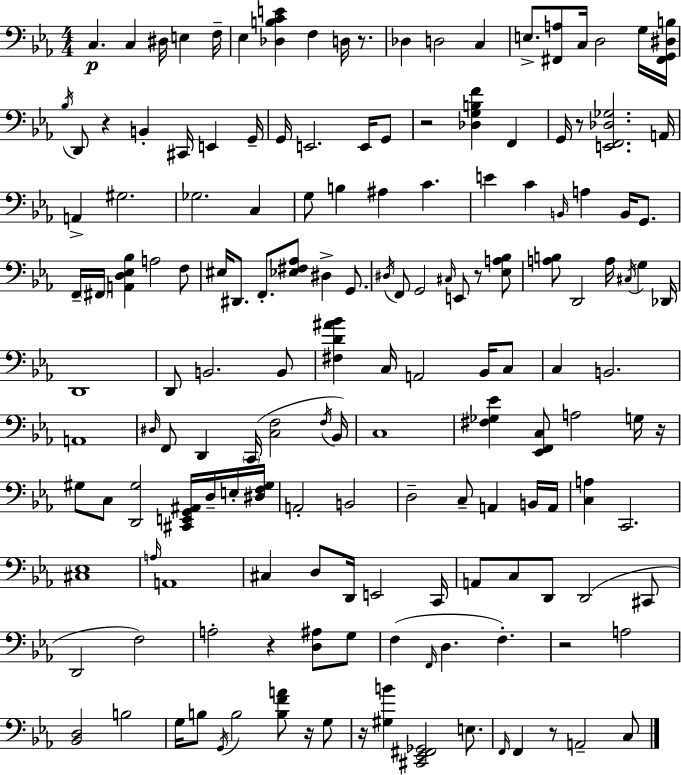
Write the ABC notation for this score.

X:1
T:
M:4/4
L:1/8
K:Cm clef=bass
!p!C,3 C,2 ^D,/2 =E,2 !tenuto!F,/2 | E,2 [_D,=B,C=E]2 F,2 =D,/2 z3/2 | _D,2 =D,4 C,2 | !accent!=E,3/2 [^F,,=A,] C,/2 D,4 G,/2 [^F,,G,,^D,=B,]/2 |
{/B,/2} D,, z2 .=B,,2 ^C,,/2 =E,,2 !tenuto!G,,/2 | G,,/2 =E,,6 =E,,/2 G,, | z4 [_D,G,=B,F]2 F,,2 | G,,/2 z [=E,,F,,_D,_G,]6 =A,,/2 |
!accent!=A,,2 ^G,6 | _G,6 C,2 | G, =B,2 ^A,2 C3 | =E2 C2 {=B,,/2} =A,2 =B,,/2 G,,3/2 |
!tenuto!F,,/2 ^F,,/2 [=A,,D,E,B,]2 =A,4 =F, | ^E,/2 ^D,,3/2 .F,,3/2 [_E,^F,A,] !accent!^D,2 G,,3/2 | {/^D,/2} F,, G,,4 {^C,/2} =E,, z [_E,=A,B,] | [=A,=B,] D,,4 =A,/2 {/^C,/2} G,2 _D,,/2 |
D,,8 | D,, =B,,6 =B,, | [^F,D^AB]2 C,/2 =A,,4 B,,/2 C, | C,2 =B,,6 |
=A,,8 | {^D,/2} F,, =D,,2 (C,,/2 [C,F,]4 {/F,/2} B,,/2) | C,8 | [^F,_G,E]2 [E,,=F,,C,] =A,4 =G,/2 z/2 |
^G, C, [D,,^G,]4 [^C,,=E,,=G,,^A,,]/2 !tenuto!D,/2 .=E,/2 [^D,F,^G,]/2 | .=A,,4 =B,,4 | !tenuto!D,4 !tenuto!C, =A,,2 =B,,/2 =A,,/2 | [C,=A,]2 C,,6 |
[^C,E,]8 | {=A,/2} =A,,8 | ^C,2 D, D,,/2 =E,,4 =C,,/2 | =A,, C, D,, (D,,4 ^C,, |
D,,4 F,4) | .=A,4 z2 [D,^A,] G, | (F,2 {F,,/2} D,3 .F,3) | z4 =A,4 |
[B,,D,]4 =B,4 | G,/2 =B, {/G,,/2} =B,4 [=B,F=A] z/2 G, | z/2 [^G,=B]2 [^C,,E,,^F,,_G,,]4 =E,3/2 | {F,,/2} F,,2 z !tenuto!=A,,4 C, |]